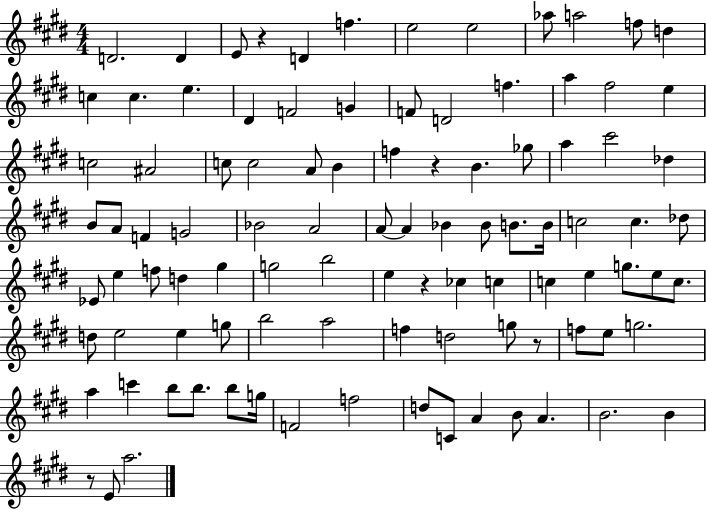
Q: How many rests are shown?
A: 5